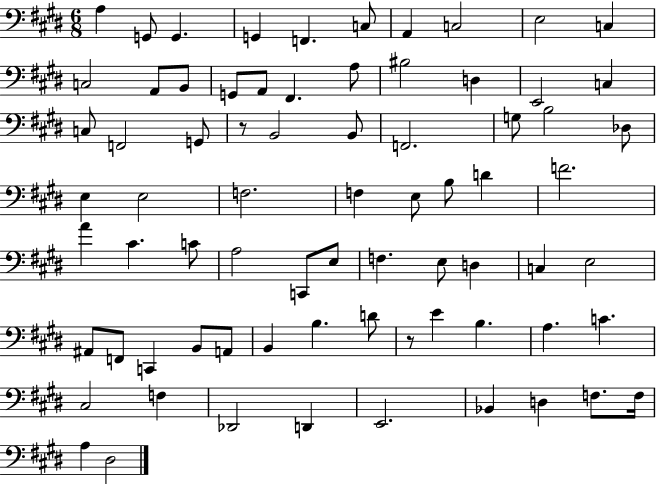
A3/q G2/e G2/q. G2/q F2/q. C3/e A2/q C3/h E3/h C3/q C3/h A2/e B2/e G2/e A2/e F#2/q. A3/e B#3/h D3/q E2/h C3/q C3/e F2/h G2/e R/e B2/h B2/e F2/h. G3/e B3/h Db3/e E3/q E3/h F3/h. F3/q E3/e B3/e D4/q F4/h. A4/q C#4/q. C4/e A3/h C2/e E3/e F3/q. E3/e D3/q C3/q E3/h A#2/e F2/e C2/q B2/e A2/e B2/q B3/q. D4/e R/e E4/q B3/q. A3/q. C4/q. C#3/h F3/q Db2/h D2/q E2/h. Bb2/q D3/q F3/e. F3/s A3/q D#3/h